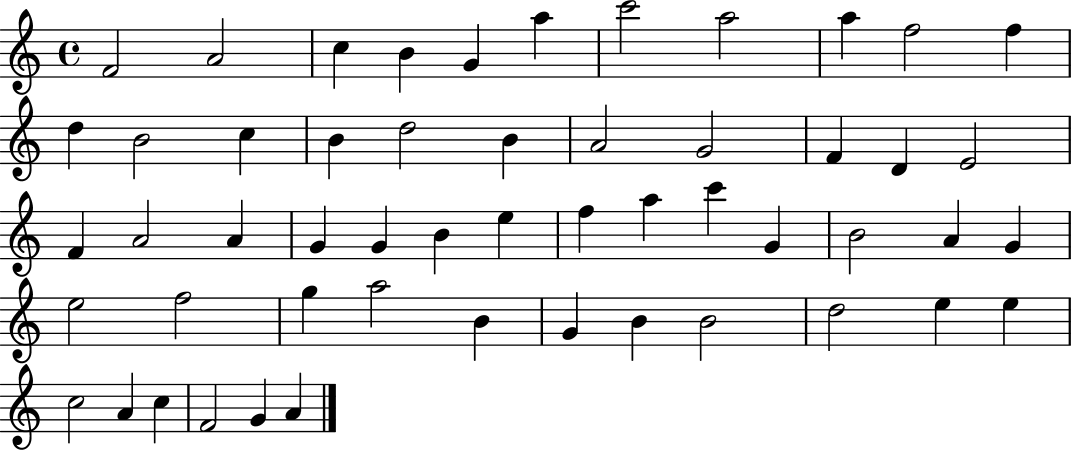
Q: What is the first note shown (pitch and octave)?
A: F4